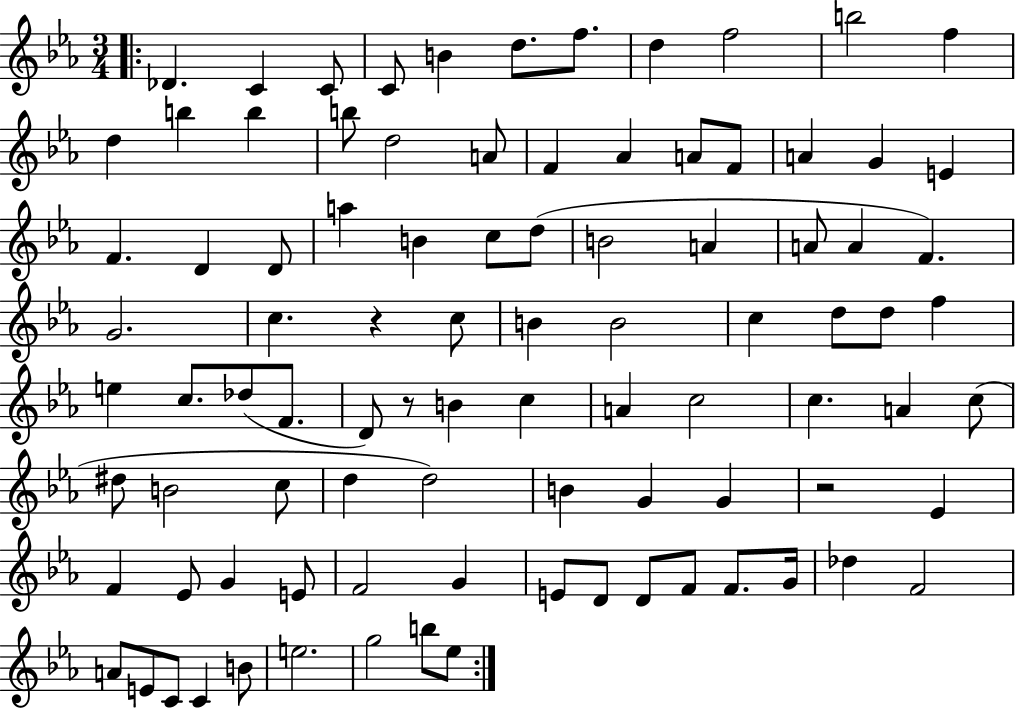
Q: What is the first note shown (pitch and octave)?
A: Db4